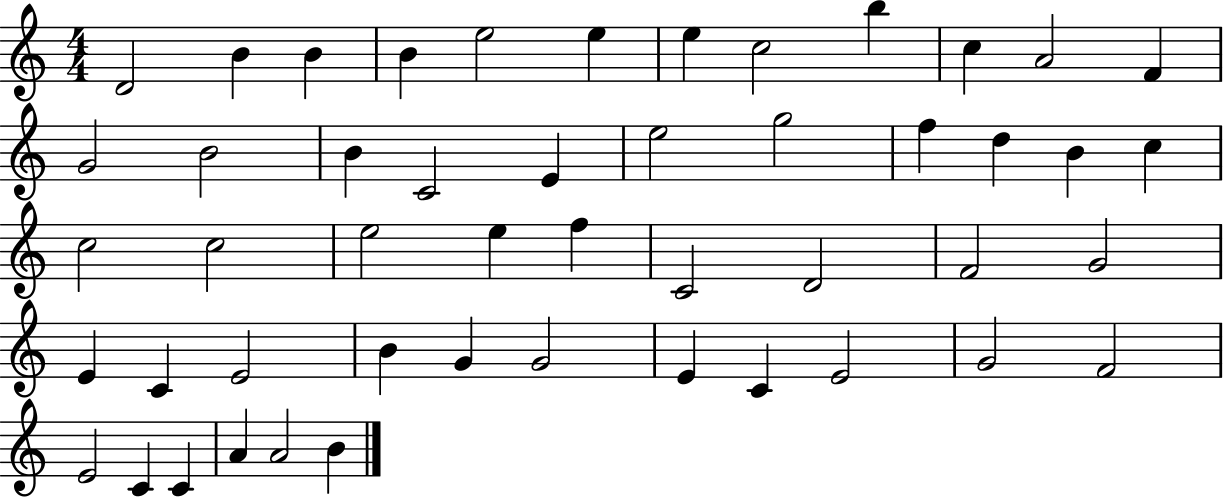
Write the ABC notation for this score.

X:1
T:
M:4/4
L:1/8
K:C
D4 B2 B2 | B2 e4 e2 | e2 c4 b2 | c2 A4 F2 |
G4 B4 | B2 C4 E2 | e4 g4 | f2 d2 B2 c2 |
c4 c4 | e4 e2 f2 | C4 D4 | F4 G4 |
E2 C2 E4 | B2 G2 G4 | E2 C2 E4 | G4 F4 |
E4 C2 C2 | A2 A4 B2 |]